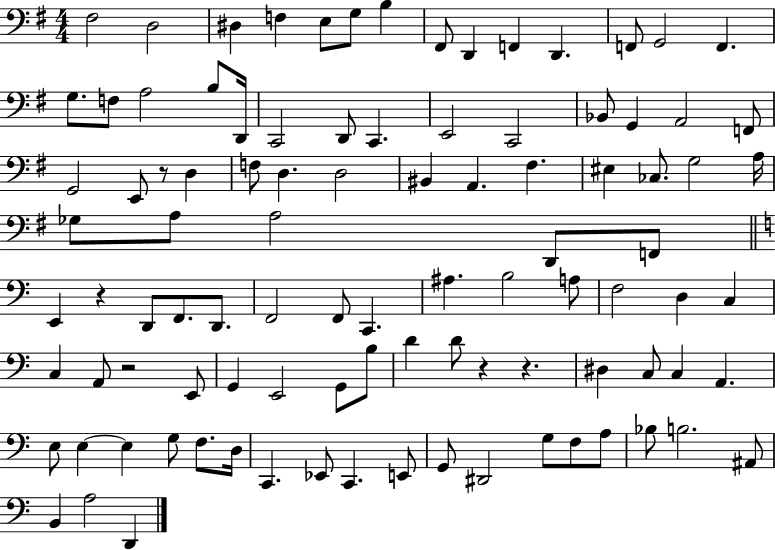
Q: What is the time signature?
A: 4/4